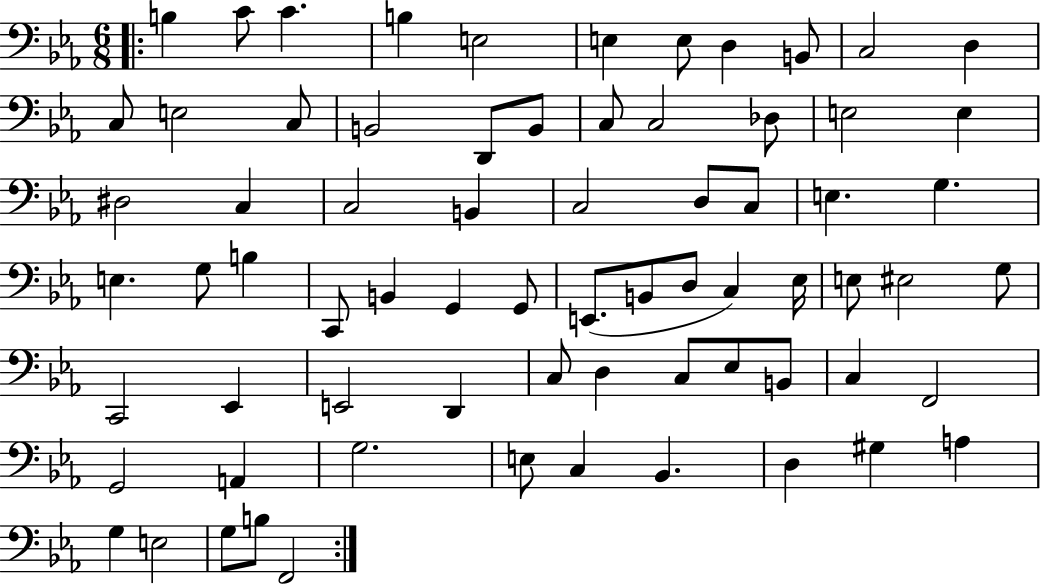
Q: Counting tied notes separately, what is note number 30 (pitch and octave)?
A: E3